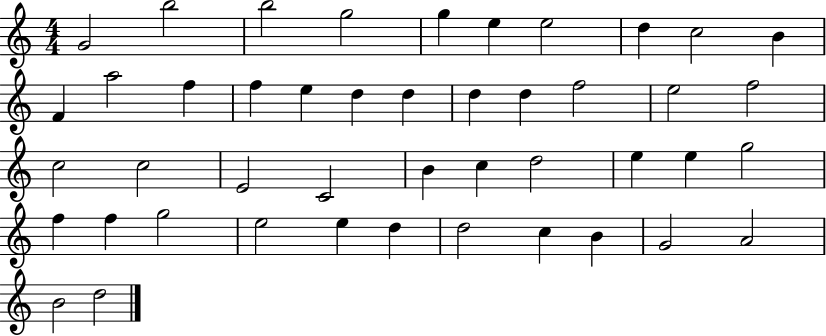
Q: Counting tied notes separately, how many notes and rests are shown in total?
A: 45